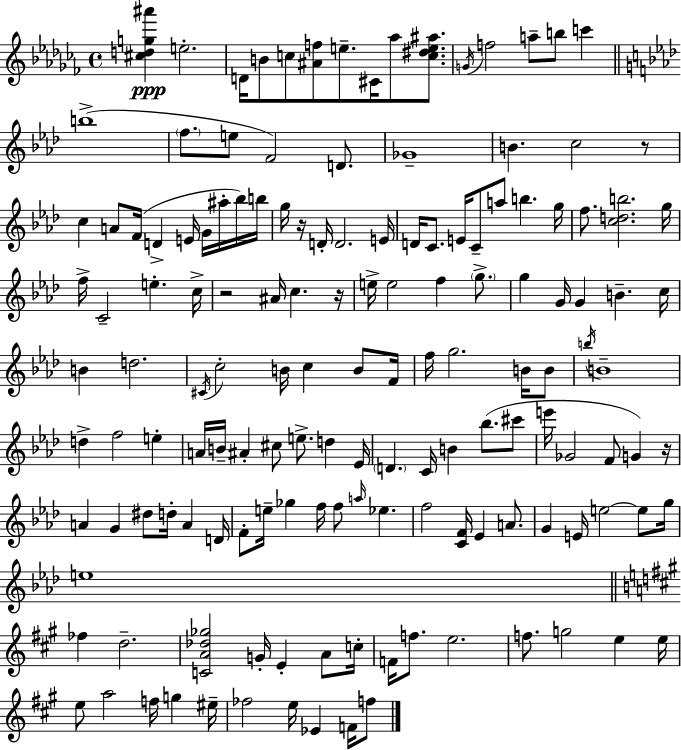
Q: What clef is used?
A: treble